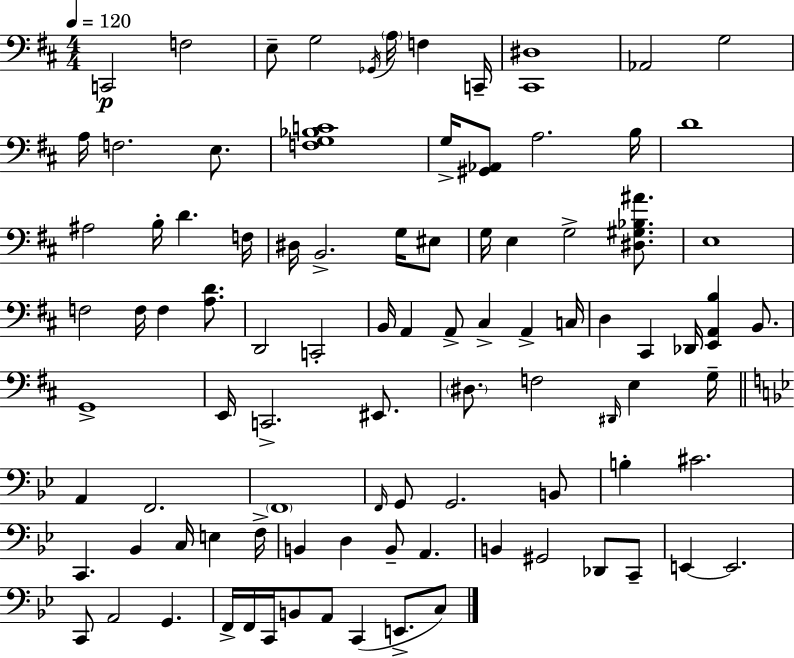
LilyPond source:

{
  \clef bass
  \numericTimeSignature
  \time 4/4
  \key d \major
  \tempo 4 = 120
  c,2\p f2 | e8-- g2 \acciaccatura { ges,16 } \parenthesize a16 f4 c,16-- | <cis, dis>1 | aes,2 g2 | \break a16 f2. e8. | <f g bes c'>1 | g16-> <gis, aes,>8 a2. b16 | d'1 | \break ais2 b16-. d'4. f16 | dis16 b,2.-> g16 eis8 | g16 e4 g2-> <dis gis bes ais'>8. | e1 | \break f2 f16 f4 <a d'>8. | d,2 c,2-. | b,16 a,4 a,8-> cis4-> a,4-> c16 | d4 cis,4 des,16 <e, a, b>4 b,8. | \break g,1-> | e,16 c,2.-> eis,8. | \parenthesize dis8. f2 \grace { dis,16 } e4 g16-- | \bar "||" \break \key g \minor a,4 f,2. | \parenthesize f,1 | \grace { f,16 } g,8 g,2. b,8 | b4-. cis'2. | \break c,4. bes,4 c16 e4 f16-> | b,4 d4 b,8-- a,4. | b,4 gis,2 des,8 c,8-- | e,4~ e,2. | \break c,8 a,2 g,4. | f,16-> f,16 c,16 b,8 a,8 c,4( e,8.-> c8) | \bar "|."
}